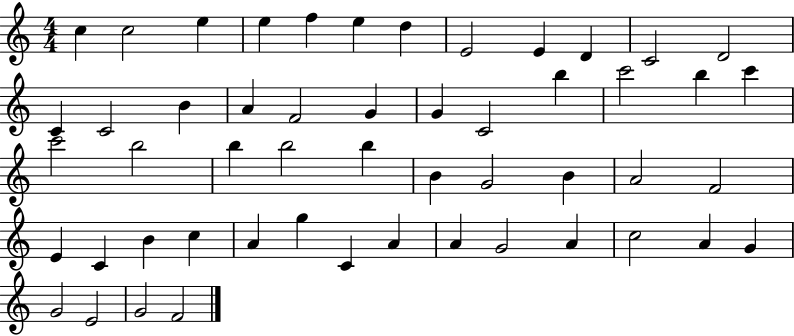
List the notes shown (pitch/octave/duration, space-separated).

C5/q C5/h E5/q E5/q F5/q E5/q D5/q E4/h E4/q D4/q C4/h D4/h C4/q C4/h B4/q A4/q F4/h G4/q G4/q C4/h B5/q C6/h B5/q C6/q C6/h B5/h B5/q B5/h B5/q B4/q G4/h B4/q A4/h F4/h E4/q C4/q B4/q C5/q A4/q G5/q C4/q A4/q A4/q G4/h A4/q C5/h A4/q G4/q G4/h E4/h G4/h F4/h